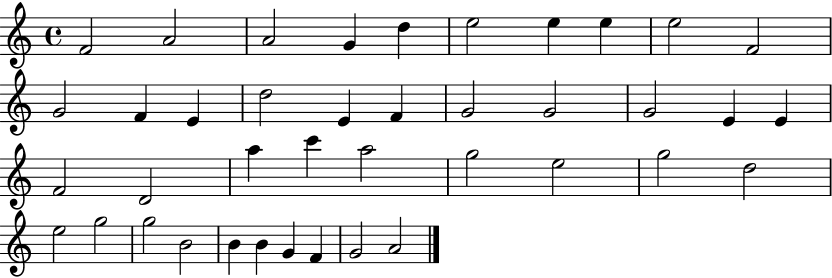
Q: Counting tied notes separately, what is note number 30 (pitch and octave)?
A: D5